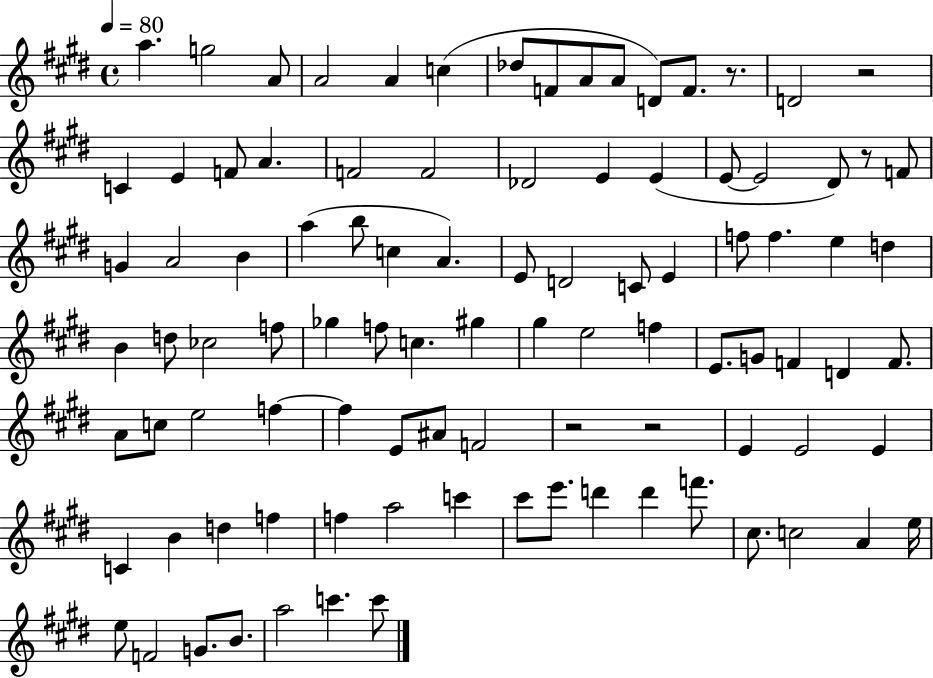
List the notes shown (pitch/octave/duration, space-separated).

A5/q. G5/h A4/e A4/h A4/q C5/q Db5/e F4/e A4/e A4/e D4/e F4/e. R/e. D4/h R/h C4/q E4/q F4/e A4/q. F4/h F4/h Db4/h E4/q E4/q E4/e E4/h D#4/e R/e F4/e G4/q A4/h B4/q A5/q B5/e C5/q A4/q. E4/e D4/h C4/e E4/q F5/e F5/q. E5/q D5/q B4/q D5/e Cb5/h F5/e Gb5/q F5/e C5/q. G#5/q G#5/q E5/h F5/q E4/e. G4/e F4/q D4/q F4/e. A4/e C5/e E5/h F5/q F5/q E4/e A#4/e F4/h R/h R/h E4/q E4/h E4/q C4/q B4/q D5/q F5/q F5/q A5/h C6/q C#6/e E6/e. D6/q D6/q F6/e. C#5/e. C5/h A4/q E5/s E5/e F4/h G4/e. B4/e. A5/h C6/q. C6/e